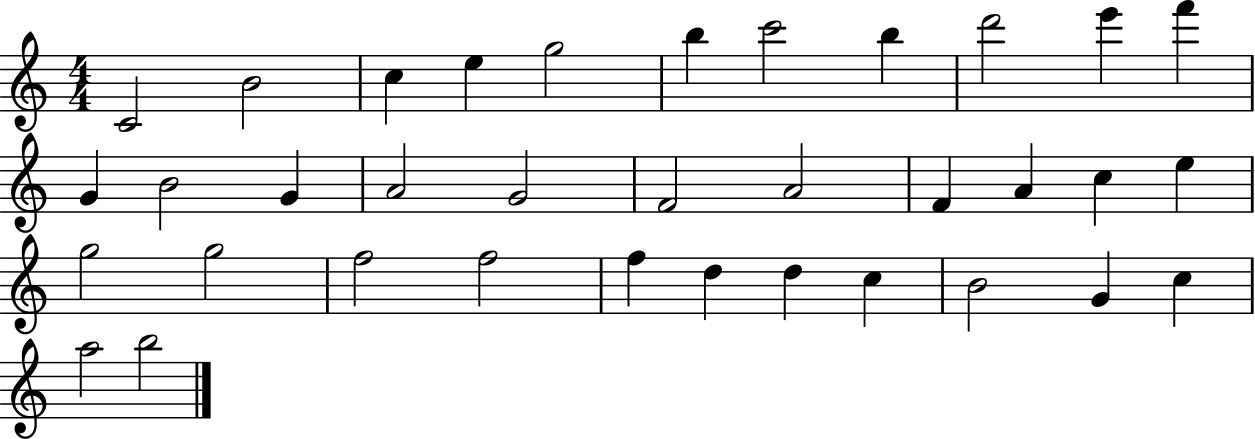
{
  \clef treble
  \numericTimeSignature
  \time 4/4
  \key c \major
  c'2 b'2 | c''4 e''4 g''2 | b''4 c'''2 b''4 | d'''2 e'''4 f'''4 | \break g'4 b'2 g'4 | a'2 g'2 | f'2 a'2 | f'4 a'4 c''4 e''4 | \break g''2 g''2 | f''2 f''2 | f''4 d''4 d''4 c''4 | b'2 g'4 c''4 | \break a''2 b''2 | \bar "|."
}